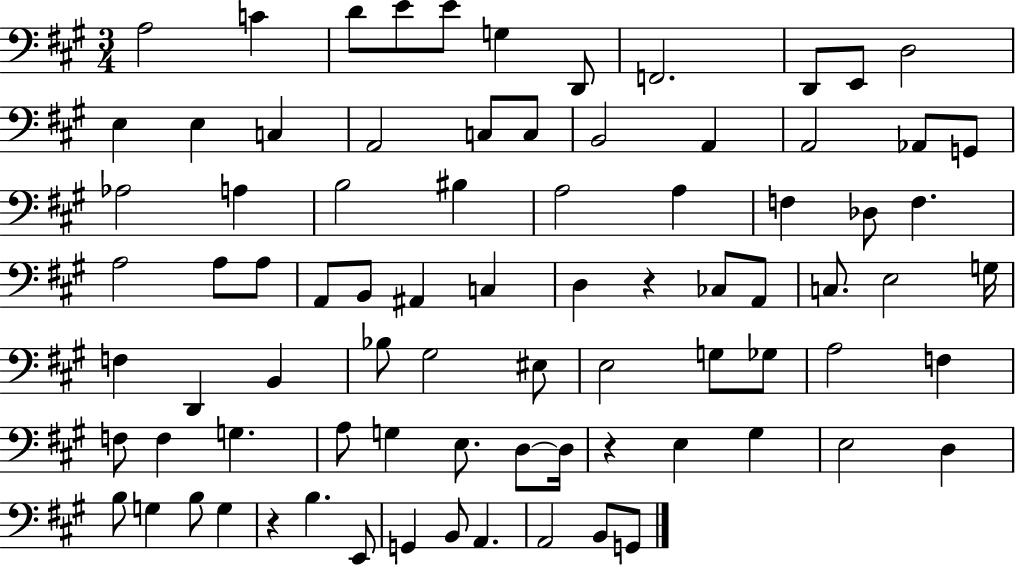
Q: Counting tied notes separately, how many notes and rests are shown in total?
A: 82